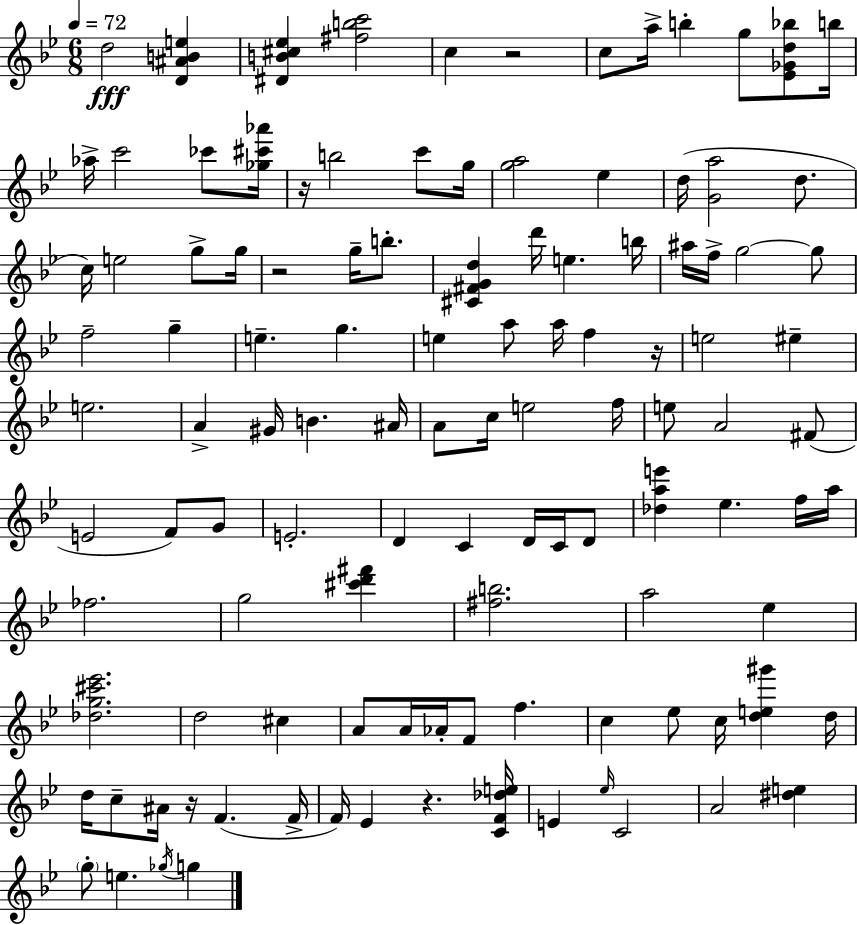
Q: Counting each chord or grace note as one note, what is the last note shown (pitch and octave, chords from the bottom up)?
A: G5